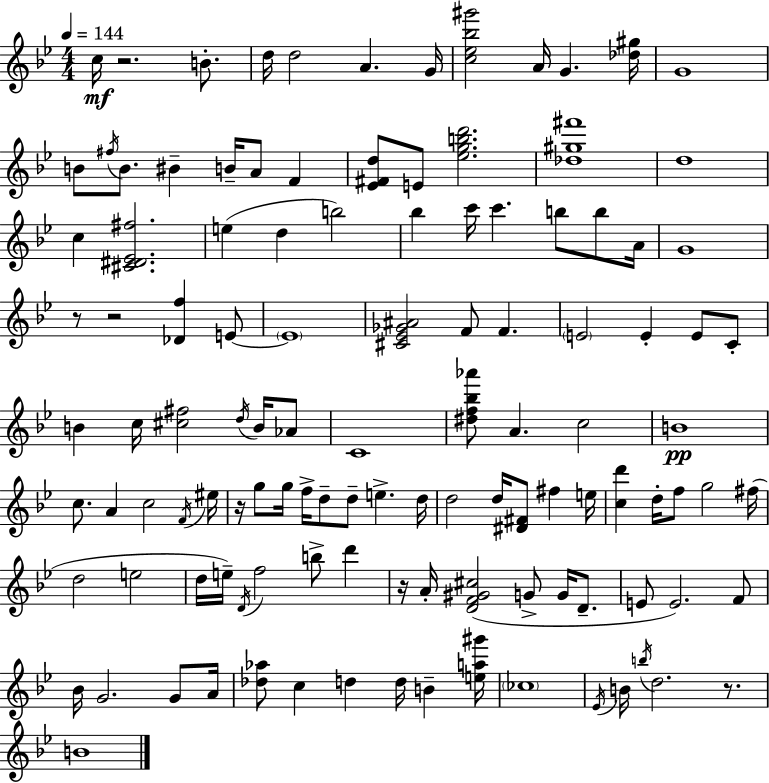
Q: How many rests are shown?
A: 6